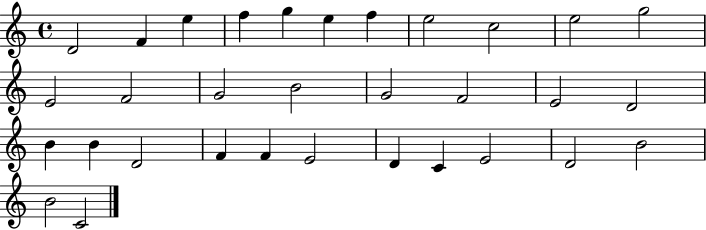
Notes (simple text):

D4/h F4/q E5/q F5/q G5/q E5/q F5/q E5/h C5/h E5/h G5/h E4/h F4/h G4/h B4/h G4/h F4/h E4/h D4/h B4/q B4/q D4/h F4/q F4/q E4/h D4/q C4/q E4/h D4/h B4/h B4/h C4/h